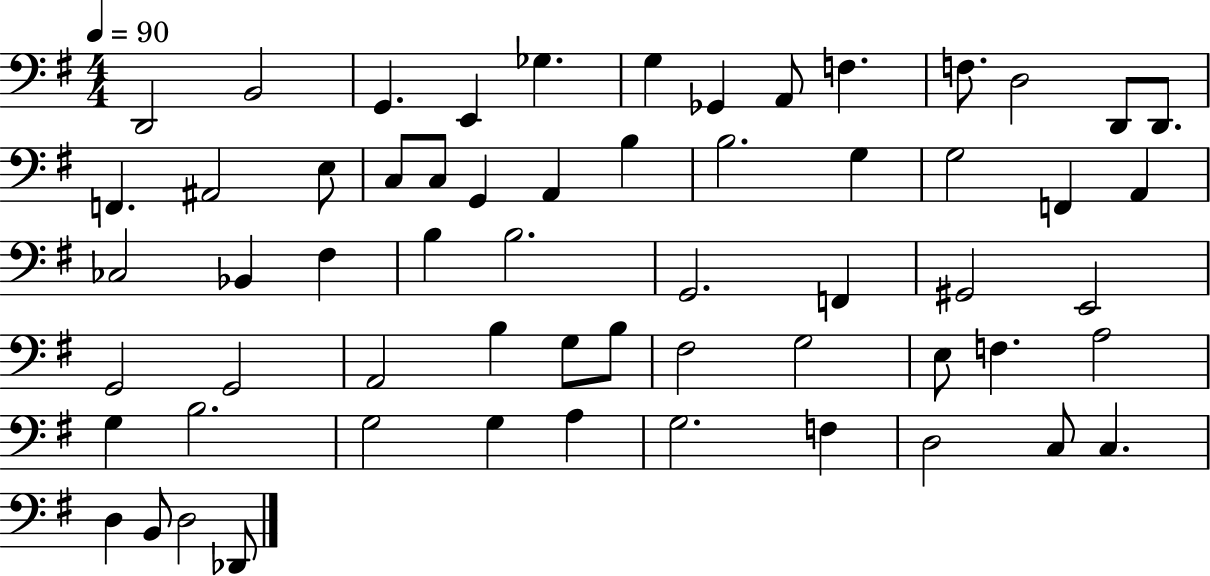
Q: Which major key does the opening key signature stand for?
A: G major